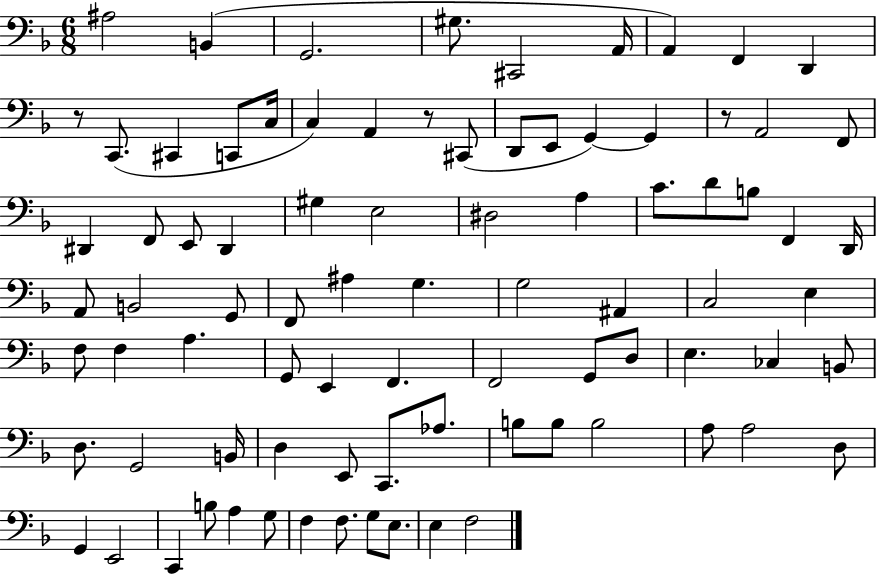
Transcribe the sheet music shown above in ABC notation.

X:1
T:
M:6/8
L:1/8
K:F clef=bass
^A,4 (=B,,2 | G,,6 | ^G,3/2 ^C,,4 A,,/2 | A,,2) F,,2 D,,2 |
z (C,,3/2 ^C,,2 =C,, =C,/2 | C,2) A,,2 z (^C,, | D,, E,, G,,2-) G,,2 | z A,,4 F,, |
^D,,2 F,, E,, ^D,,2 | ^G,2 E,4 | ^D,4 A,2 | C3/2 D =B, F,,2 D,,/2 |
A,, =B,,4 G,, | F,, ^A,2 G,3 | G,4 ^A,,2 | C,4 E,2 |
F, F,2 A,3 | G,, E,,2 F,,3 | F,,4 G,, D, | E,3 _C,2 =B,, |
D,3/2 G,,4 =B,,/2 | D,2 E,, C,,3/2 _A,3/2 | =B, =B, =B,4 | A, A,4 D, |
G,,2 E,,4 | C,,2 =B, A,2 G, | F,2 F,3/2 G, E,3/2 | E,2 F,4 |]